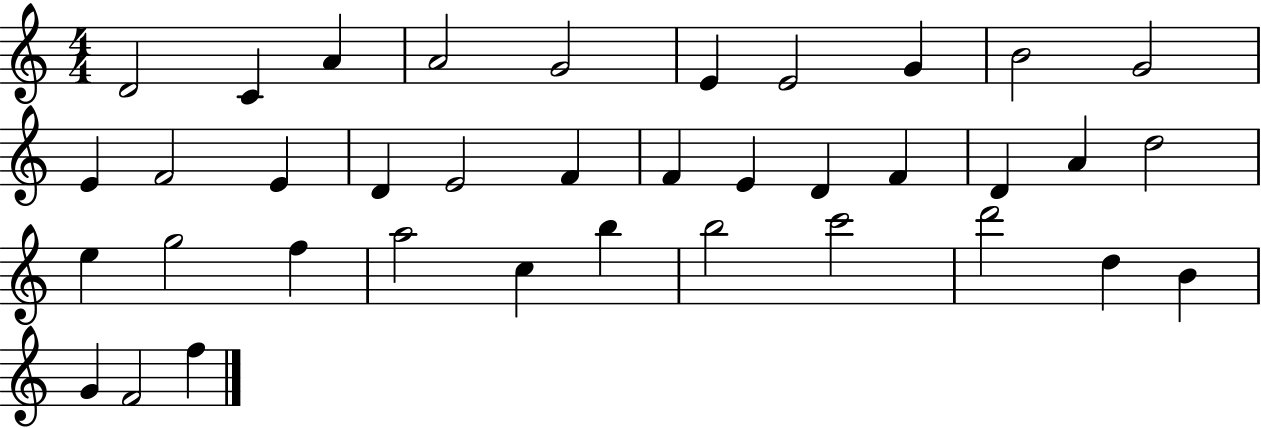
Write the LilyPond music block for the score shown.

{
  \clef treble
  \numericTimeSignature
  \time 4/4
  \key c \major
  d'2 c'4 a'4 | a'2 g'2 | e'4 e'2 g'4 | b'2 g'2 | \break e'4 f'2 e'4 | d'4 e'2 f'4 | f'4 e'4 d'4 f'4 | d'4 a'4 d''2 | \break e''4 g''2 f''4 | a''2 c''4 b''4 | b''2 c'''2 | d'''2 d''4 b'4 | \break g'4 f'2 f''4 | \bar "|."
}